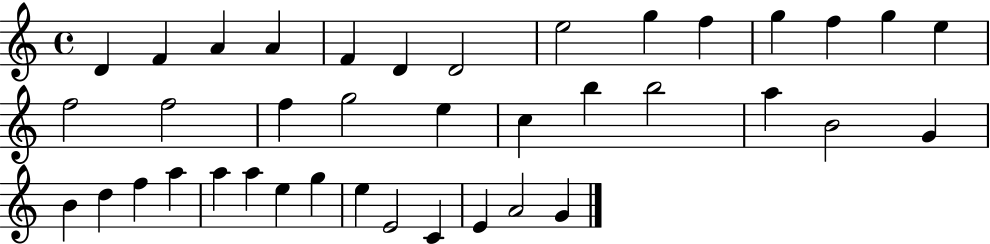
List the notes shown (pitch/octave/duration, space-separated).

D4/q F4/q A4/q A4/q F4/q D4/q D4/h E5/h G5/q F5/q G5/q F5/q G5/q E5/q F5/h F5/h F5/q G5/h E5/q C5/q B5/q B5/h A5/q B4/h G4/q B4/q D5/q F5/q A5/q A5/q A5/q E5/q G5/q E5/q E4/h C4/q E4/q A4/h G4/q